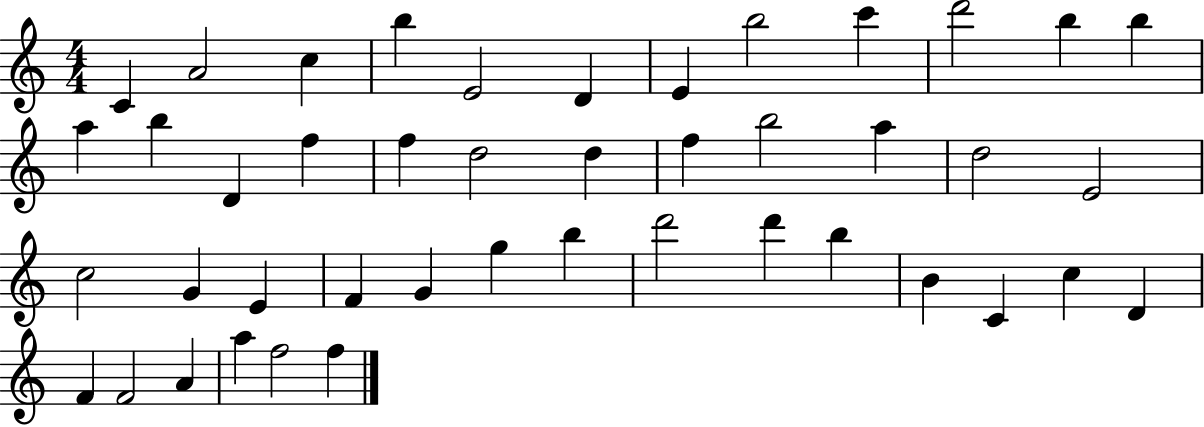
X:1
T:
M:4/4
L:1/8
K:C
C2 A4 c2 | b2 E4 D2 | E2 b4 c'2 | d'4 b2 b2 |
a2 b2 D2 f2 | f2 d4 d2 | f2 b4 a2 | d4 E4 |
c4 G2 E2 | F2 G2 g2 b2 | d'4 d'2 b2 | B2 C2 c2 D2 |
F2 F4 A2 | a2 f4 f2 |]